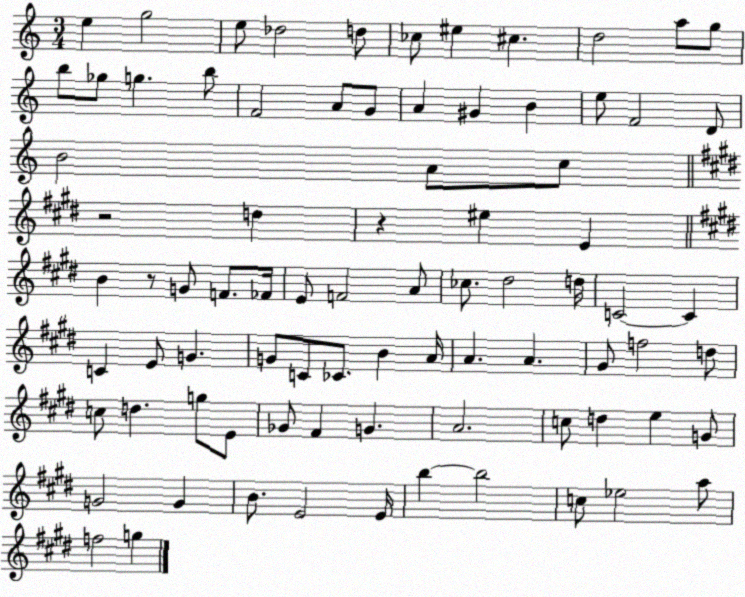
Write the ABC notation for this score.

X:1
T:
M:3/4
L:1/8
K:C
e2 g4 | e _d4 =d | _c ^e2 ^c3 | d4 a g |
b _g =g3 b | F4 A G | A2 ^G2 B2 | e F4 D |
B4 A c ||
K:E
z4 =d2 | z2 ^e2 =E2 ||
K:E
B2 z =G =F3/2 _F/2 | E =F4 A | _c3/2 d4 =d/2 | =C4- =C2 |
=C2 E =G3 | =G =C _C3/2 B2 A/2 | A3 A3 | G =f4 =d |
=c =d3 =g E | _G F2 =G3 | A6 | =c =d2 e2 =G |
=G4 =G2 | B3/2 E4 E/2 | b2- b4 | =c _e4 a |
=f4 =g2 |]